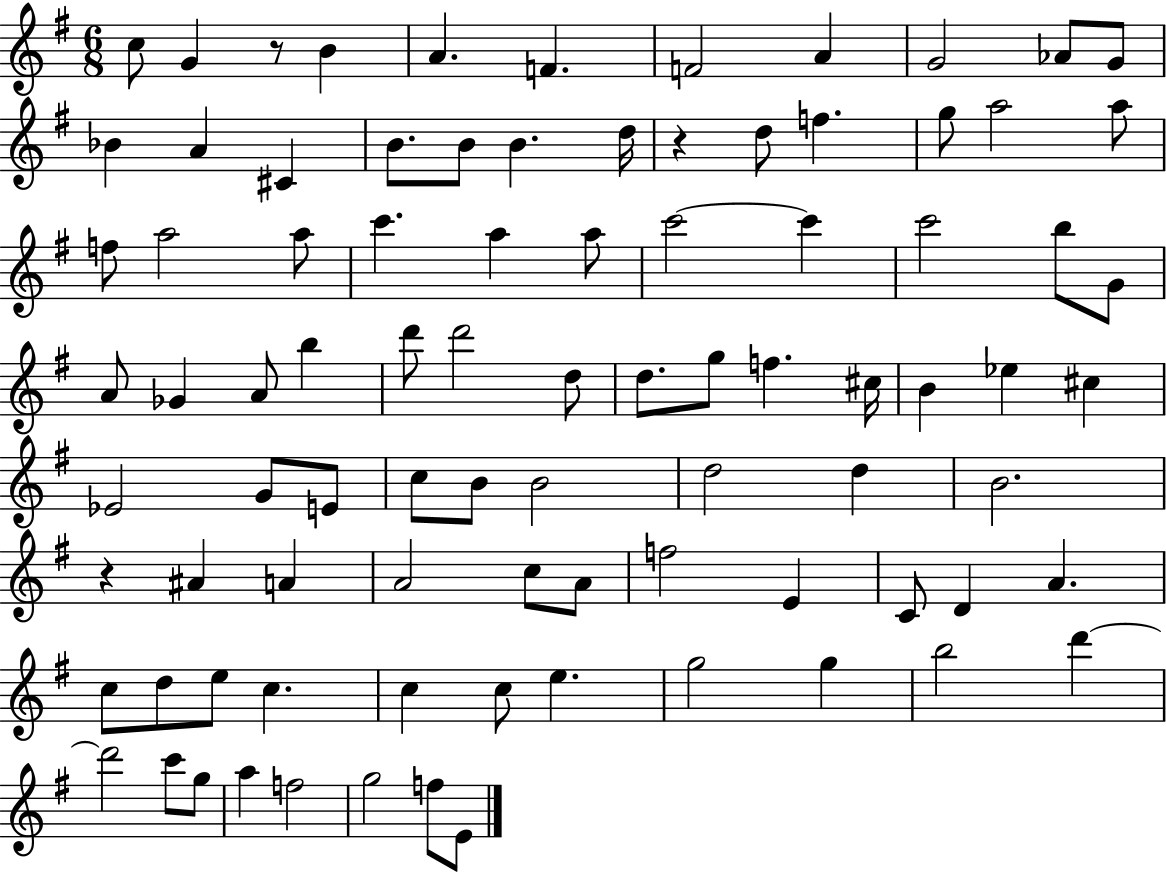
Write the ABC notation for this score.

X:1
T:
M:6/8
L:1/8
K:G
c G2 z B2 | A3 =F3 | =F4 A2 | G4 _A G |
_B2 A2 ^C2 | B3/2 B B3 d/2 | z2 d =f3 | g a4 a |
=f a4 a | c'3 a2 a | c'4- c'2 | c'4 b G |
A _G2 A b2 | d' d'4 d | d3/2 g =f3 ^c/2 | B2 _e2 ^c2 |
_E4 G =E | c B B4 | d4 d2 | B6 |
z2 ^A2 =A2 | A4 c A | =f4 E2 | C D2 A3 |
c d e c3 | c2 c e3 | g4 g2 | b4 d'2- |
d'4 c' g | a2 =f4 | g4 =f E |]